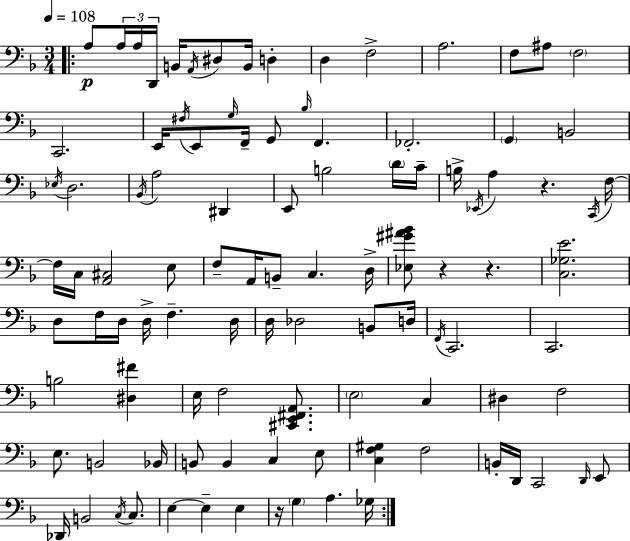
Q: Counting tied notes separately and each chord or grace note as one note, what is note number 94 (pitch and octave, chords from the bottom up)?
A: E3